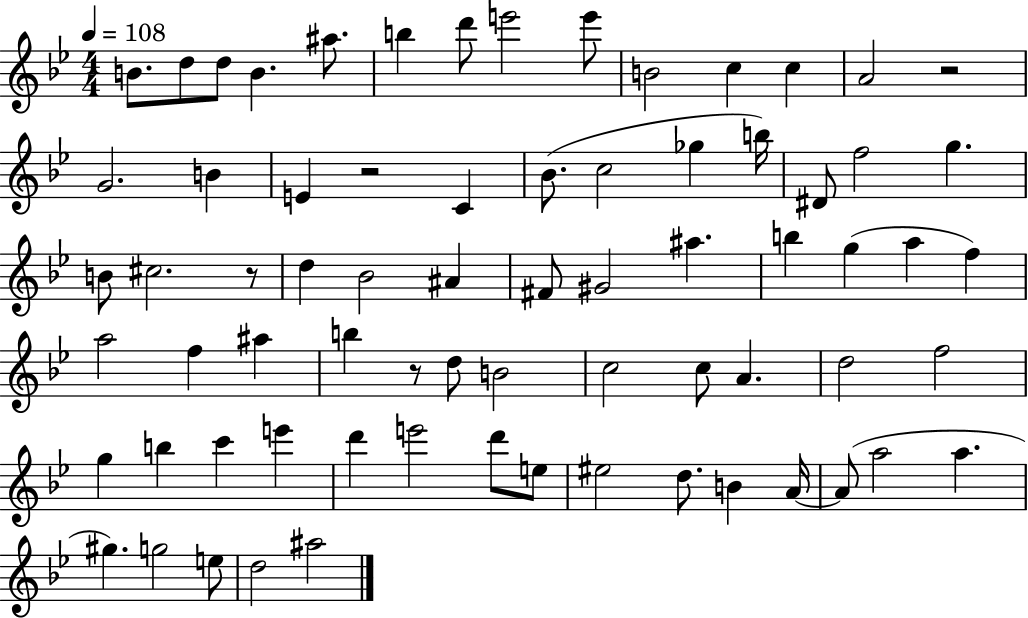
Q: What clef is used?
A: treble